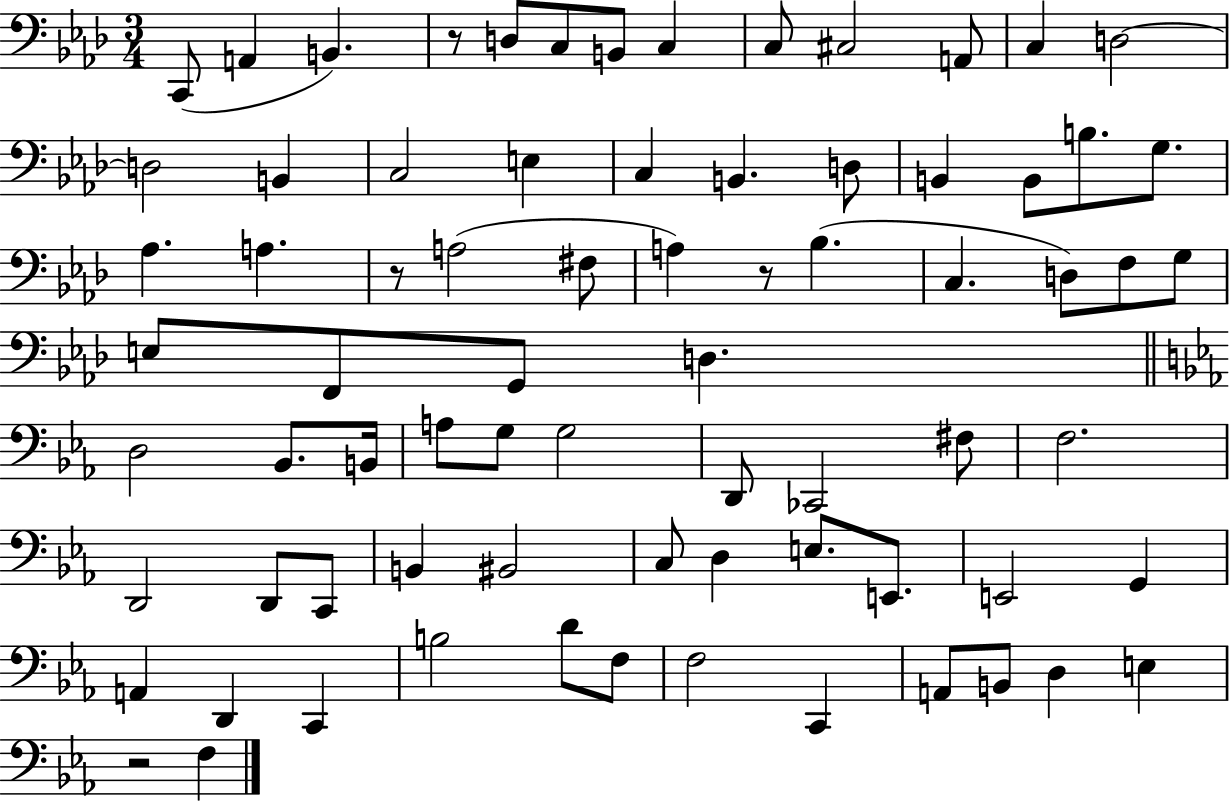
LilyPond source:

{
  \clef bass
  \numericTimeSignature
  \time 3/4
  \key aes \major
  c,8( a,4 b,4.) | r8 d8 c8 b,8 c4 | c8 cis2 a,8 | c4 d2~ | \break d2 b,4 | c2 e4 | c4 b,4. d8 | b,4 b,8 b8. g8. | \break aes4. a4. | r8 a2( fis8 | a4) r8 bes4.( | c4. d8) f8 g8 | \break e8 f,8 g,8 d4. | \bar "||" \break \key c \minor d2 bes,8. b,16 | a8 g8 g2 | d,8 ces,2 fis8 | f2. | \break d,2 d,8 c,8 | b,4 bis,2 | c8 d4 e8. e,8. | e,2 g,4 | \break a,4 d,4 c,4 | b2 d'8 f8 | f2 c,4 | a,8 b,8 d4 e4 | \break r2 f4 | \bar "|."
}